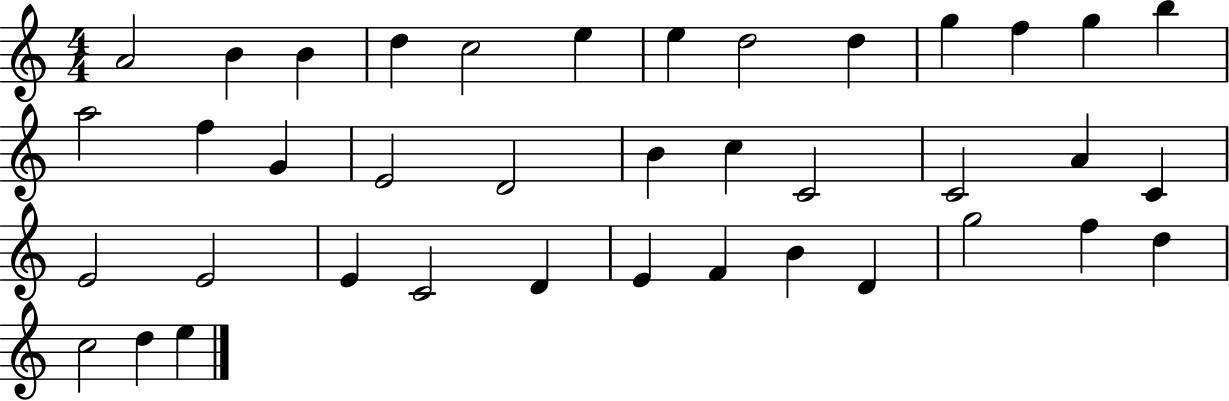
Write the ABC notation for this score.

X:1
T:
M:4/4
L:1/8
K:C
A4 B2 B2 | d2 c4 e2 | e2 d4 d2 | g2 f2 g2 b2 |
a4 f2 G2 | E4 D4 | B2 c2 C4 | C4 A2 C2 |
E4 E4 | E2 C4 D2 | E2 F2 B2 D2 | g4 f2 d2 |
c4 d2 e2 |]